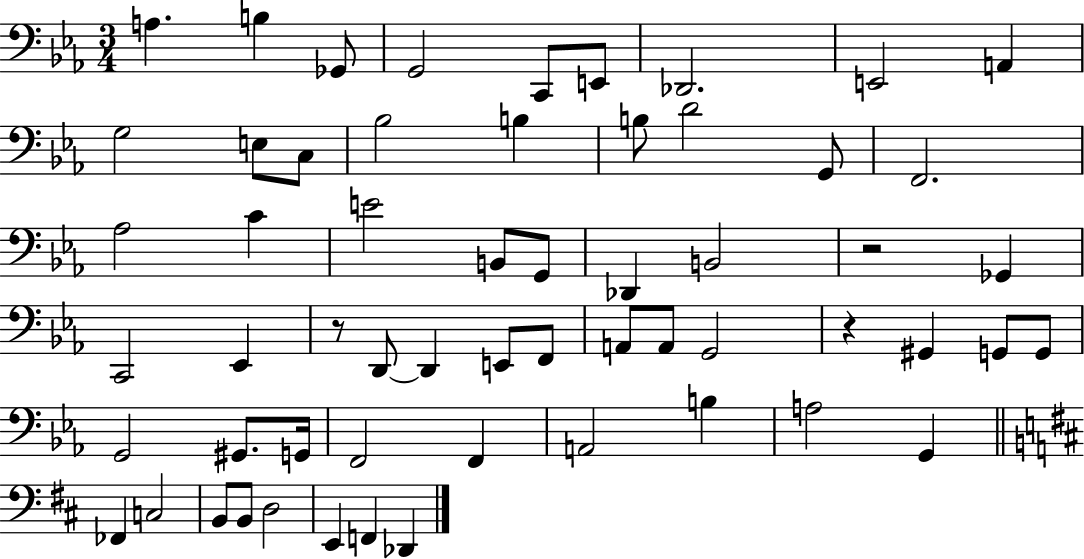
A3/q. B3/q Gb2/e G2/h C2/e E2/e Db2/h. E2/h A2/q G3/h E3/e C3/e Bb3/h B3/q B3/e D4/h G2/e F2/h. Ab3/h C4/q E4/h B2/e G2/e Db2/q B2/h R/h Gb2/q C2/h Eb2/q R/e D2/e D2/q E2/e F2/e A2/e A2/e G2/h R/q G#2/q G2/e G2/e G2/h G#2/e. G2/s F2/h F2/q A2/h B3/q A3/h G2/q Fb2/q C3/h B2/e B2/e D3/h E2/q F2/q Db2/q